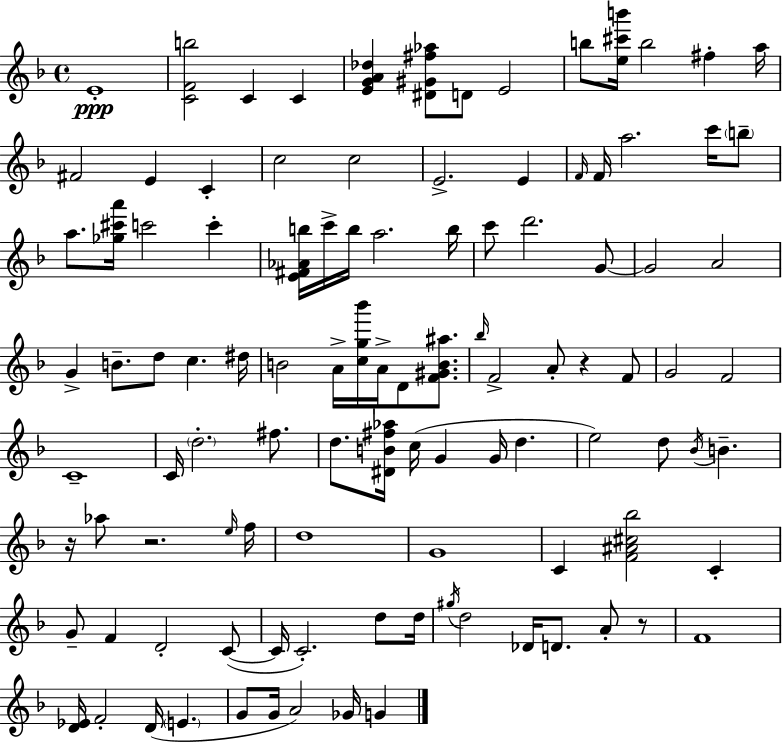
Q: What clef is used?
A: treble